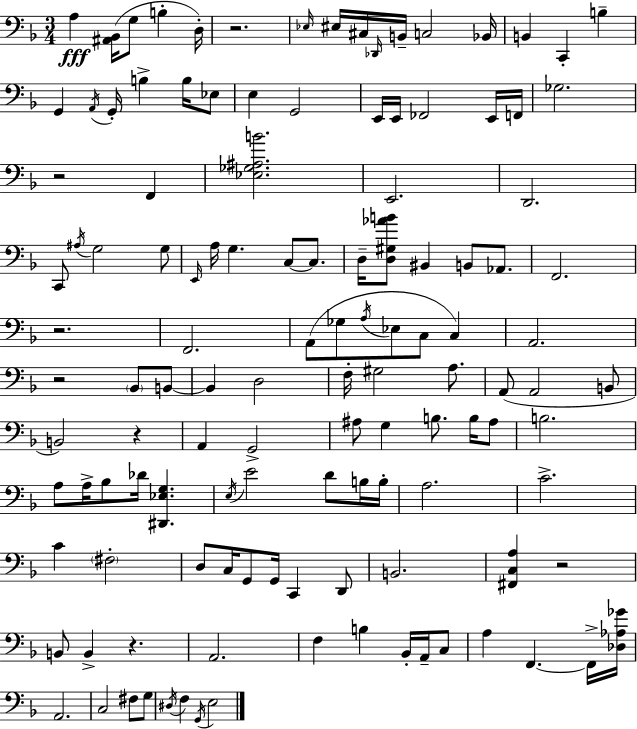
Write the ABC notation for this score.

X:1
T:
M:3/4
L:1/8
K:F clef=bass
!fff!A,2 ([^A,,B,,]/2 G, .=B,2 .D,/2) | z6 | {_E,/2} ^E,/2 ^C,/2 {_D,,/2} !tenuto!=B,,/2 =C,4 _B,,/2 | =B,,2 .C,,2 !tenuto!=B,2 |
G,,2 {/A,,/2} .G,,/2 !accent!=B,2 =B,/2 _E, | E,2 G,,4 | E,,/2 E,,/2 _F,,4 E,,/2 =F,,/2 | _G,6 |
z4 F,,2 | [_E,_G,^A,=B]6 | E,,6 | D,,6 |
C,, {/^A,/2} G,4 G, | {E,,/2} A,/2 G,3 C,- C,3/2 | !tenuto!D,/2 [D,^G,_A=B] ^B,,2 =B,, _A,,3/2 | F,,6 |
z6 | F,,6 | (A,, _G, {/A,/2} _E, C, C,2) | A,,6 |
z4 B,, =B,,- | =B,,2 D,4 | .F,/2 ^G,4 A,3/2 | (A,, A,,4 =B,, |
=B,,4) z2 | A,,2 !accent!G,,4 | ^A, G,2 =B,3/2 =B,/2 ^A, | =B,6 |
A, !accent!A,/2 B, _D/2 [^D,,_E,G,]3 | {/E,/2} E4 D =B,/2 .=B,/2 | A,6 | !accent!C6 |
C2 .^F,4 | D, C,/2 G,, G,,/2 C,,2 D,, | =B,,6 | [^F,,C,A,]2 z4 |
=B,, !accent!=B,,2 z3 | A,,6 | F,2 =B,2 ._B,,/2 !tenuto!A,,/2 C, | A,2 F,,3- !accent!F,,/2 [_D,_A,_G]/2 |
A,,6 | C,4 ^F, G, | {/^D,/2} F,2 {/G,,/2} E,4 |]